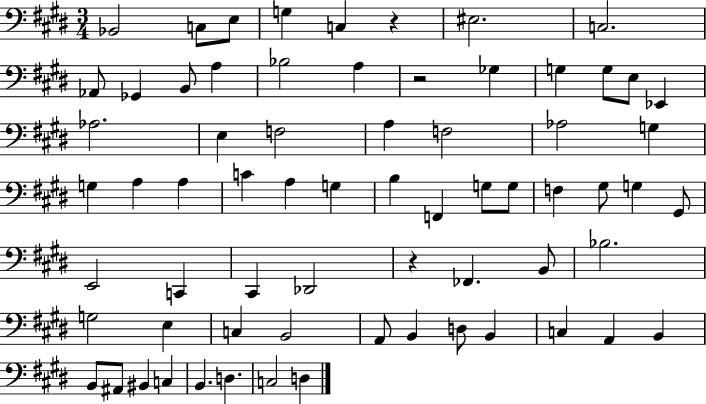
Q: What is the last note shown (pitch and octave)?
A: D3